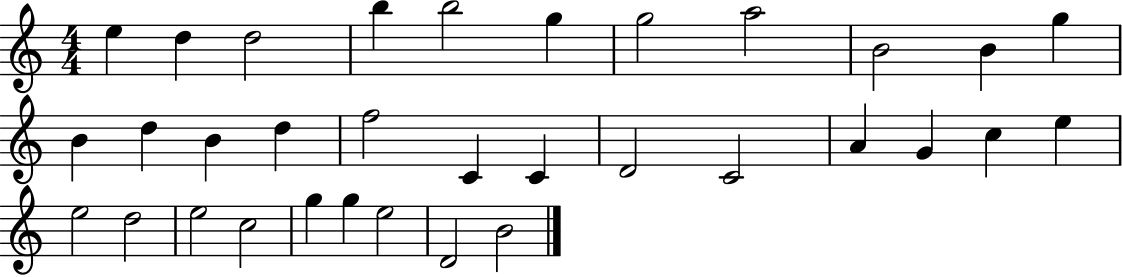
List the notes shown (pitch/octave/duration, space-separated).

E5/q D5/q D5/h B5/q B5/h G5/q G5/h A5/h B4/h B4/q G5/q B4/q D5/q B4/q D5/q F5/h C4/q C4/q D4/h C4/h A4/q G4/q C5/q E5/q E5/h D5/h E5/h C5/h G5/q G5/q E5/h D4/h B4/h